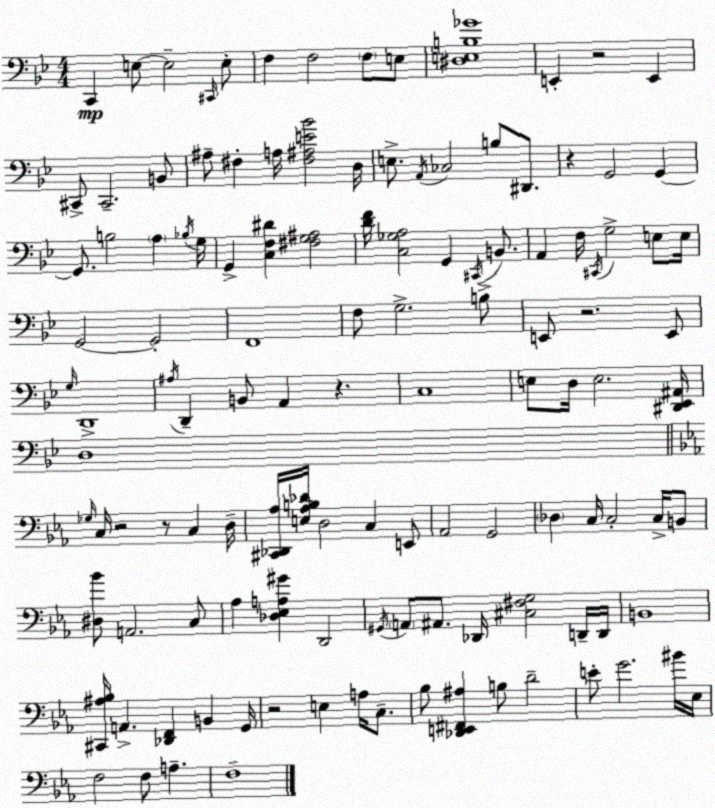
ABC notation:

X:1
T:
M:4/4
L:1/8
K:Bb clef=bass
!mp!C,,2 =E,- !tenuto!=E,4 {^C,,/2} .=E, | F,2 F,4 F, =E, | [^D,=E,=B,_G]8 | .=E,,2 z4 =E,,2 |
!accent!^C,, !tenuto!^C,,6 =B,, | !tenuto!^A, .^F,2 =A,/2 [^F,^A,=EB]4 D,/2 | !accent!=E,3/2 {/A,,/2} _C,4 =B, ^D,,3/2 | z2 G,,4 G,,2- |
G,,3/2 =B,4 A,2 {/_B,/2} G,/2 | !accent!G,,2 [C,F,^D]2 [^F,G,^A,]4 | [DF]/2 [C,_G,A,]4 =G,,2 {/^C,,/2} =B,,3/2 | A,,2 F,/2 {/^C,,/2} !accent!G,4 =E, =E,/2 |
G,,4- .G,,4 | F,,8 | F, !accent!G,6 !accent!=B, | =E,, z6 =E,, |
{G,/2} !accent!D,,8 | {/^A,/2} !tenuto!D,,2 =B,, =A,,2 z3 | C,8 | =E, D,/2 =E,6 [^D,,_E,,^A,,]/2 |
D,8 ||
K:Cm clef=bass
{_G,/2} C,/2 z4 z C,2 !tenuto!D,/2 | [^C,,_D,,A,]/2 [=E,A,=B,_D]/2 =D,4 =C,2 =E,, | A,,4 G,,4 | _D,2 C,/2 .C,4 !accent!C,/2 =B,, |
[^D,B] =A,,6 C, | A,2 [_D,E,=A,^G]2 =D,,4 | {/^G,,/2} =A,, ^A,,3/2 _D,,/2 [^C,^F,=G,]4 !tenuto!=D,,/2 =D,,/2 | =B,,8 |
[^C,,^A,B,]/2 !accent!=A,,3 [_D,,F,,]2 =B,,2 G,,/2 | z4 =E,2 =A,/2 !tenuto!C,3/2 | B, [_D,,=E,,^F,,^A,]2 =B, !tenuto!=D4 | .=E G6 ^B/2 _E,/2 |
F,4 F, !tenuto!=A,3 | !tenuto!F,8 |]